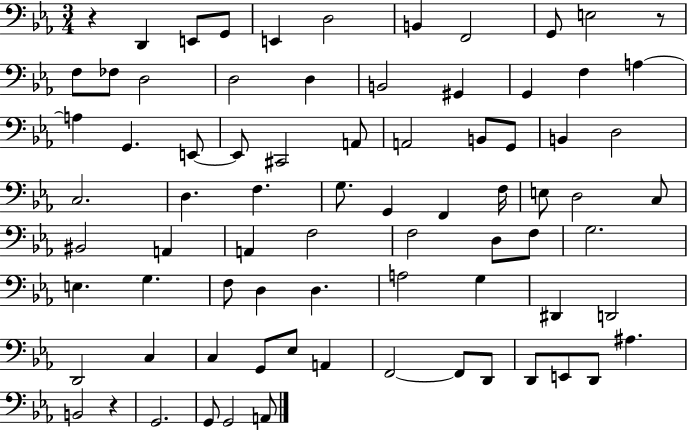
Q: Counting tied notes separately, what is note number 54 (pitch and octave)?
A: A3